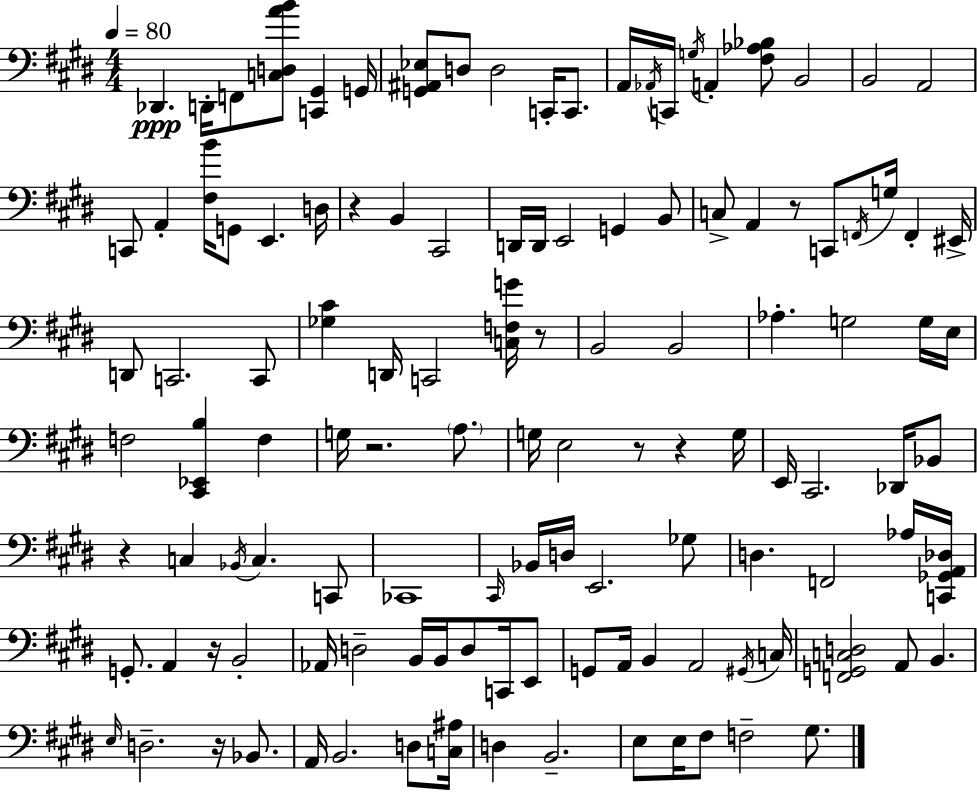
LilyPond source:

{
  \clef bass
  \numericTimeSignature
  \time 4/4
  \key e \major
  \tempo 4 = 80
  des,4.\ppp d,16-. f,8 <c d a' b'>8 <c, gis,>4 g,16 | <g, ais, ees>8 d8 d2 c,16-. c,8. | a,16 \acciaccatura { aes,16 } c,16 \acciaccatura { g16 } a,4-. <fis aes bes>8 b,2 | b,2 a,2 | \break c,8 a,4-. <fis b'>16 g,8 e,4. d16 | r4 b,4 cis,2 | d,16 d,16 e,2 g,4 b,8 | c8-> a,4 r8 c,8 \acciaccatura { f,16 } g16 f,4-. eis,16-> | \break d,8 c,2. c,8 | <ges cis'>4 d,16 c,2 <c f g'>16 r8 | b,2 b,2 | aes4.-. g2 g16 e16 | \break f2 <cis, ees, b>4 f4 | g16 r2. \parenthesize a8. | g16 e2 r8 r4 g16 | e,16 cis,2. des,16 bes,8 | \break r4 c4 \acciaccatura { bes,16 } c4. c,8 | ces,1 | \grace { cis,16 } bes,16 d16 e,2. ges8 | d4. f,2 aes16 <c, ges, a, des>16 | \break g,8.-. a,4 r16 b,2-. | aes,16 d2-- b,16 b,16 d8 c,16 e,8 | g,8 a,16 b,4 a,2 \acciaccatura { gis,16 } c16 | <f, g, c d>2 a,8 b,4. | \break \grace { e16 } d2.-- r16 bes,8. | a,16 b,2. d8 <c ais>16 | d4 b,2.-- | e8 e16 fis8 f2-- gis8. | \break \bar "|."
}